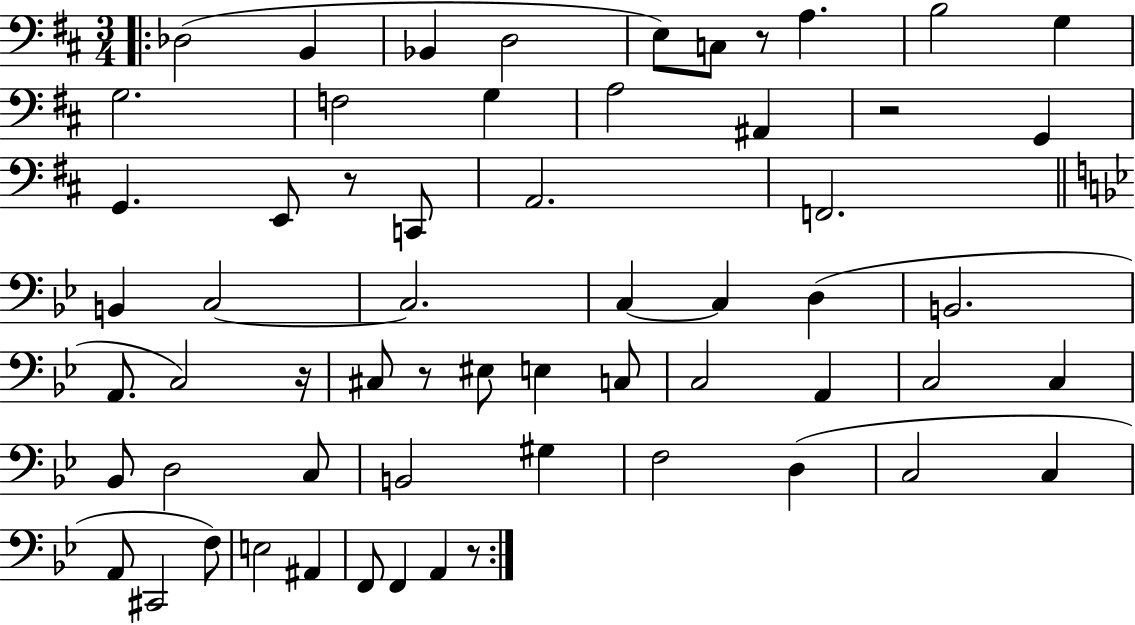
Db3/h B2/q Bb2/q D3/h E3/e C3/e R/e A3/q. B3/h G3/q G3/h. F3/h G3/q A3/h A#2/q R/h G2/q G2/q. E2/e R/e C2/e A2/h. F2/h. B2/q C3/h C3/h. C3/q C3/q D3/q B2/h. A2/e. C3/h R/s C#3/e R/e E#3/e E3/q C3/e C3/h A2/q C3/h C3/q Bb2/e D3/h C3/e B2/h G#3/q F3/h D3/q C3/h C3/q A2/e C#2/h F3/e E3/h A#2/q F2/e F2/q A2/q R/e